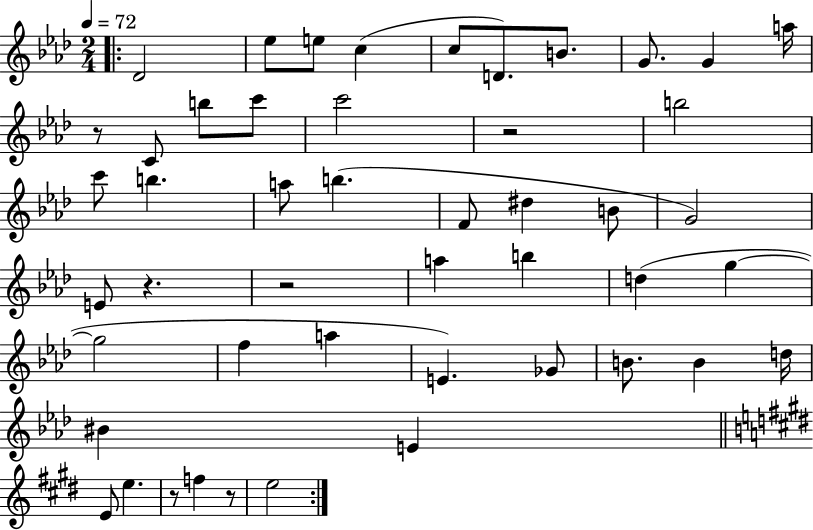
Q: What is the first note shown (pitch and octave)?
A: Db4